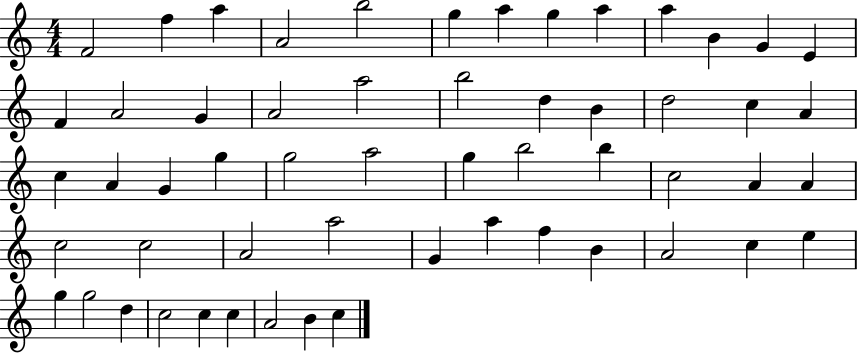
F4/h F5/q A5/q A4/h B5/h G5/q A5/q G5/q A5/q A5/q B4/q G4/q E4/q F4/q A4/h G4/q A4/h A5/h B5/h D5/q B4/q D5/h C5/q A4/q C5/q A4/q G4/q G5/q G5/h A5/h G5/q B5/h B5/q C5/h A4/q A4/q C5/h C5/h A4/h A5/h G4/q A5/q F5/q B4/q A4/h C5/q E5/q G5/q G5/h D5/q C5/h C5/q C5/q A4/h B4/q C5/q